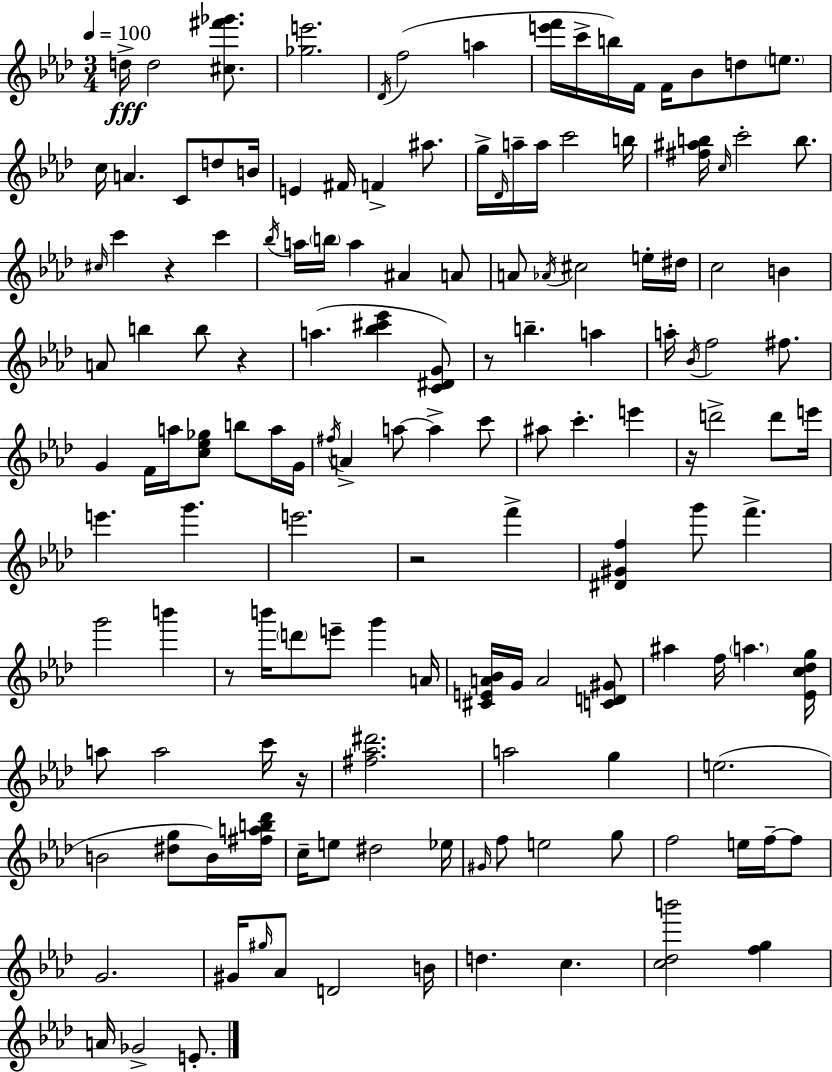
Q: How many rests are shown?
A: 7